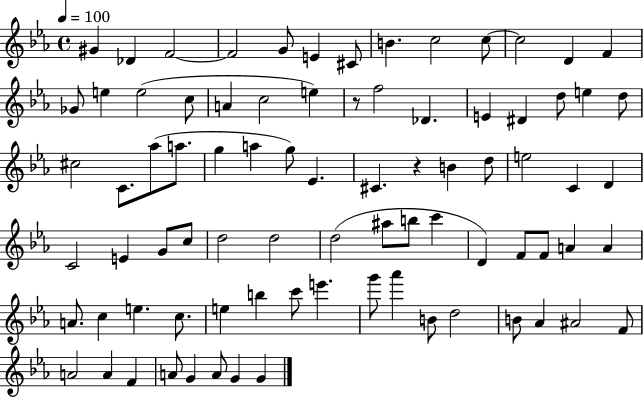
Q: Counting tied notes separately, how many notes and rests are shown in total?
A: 82